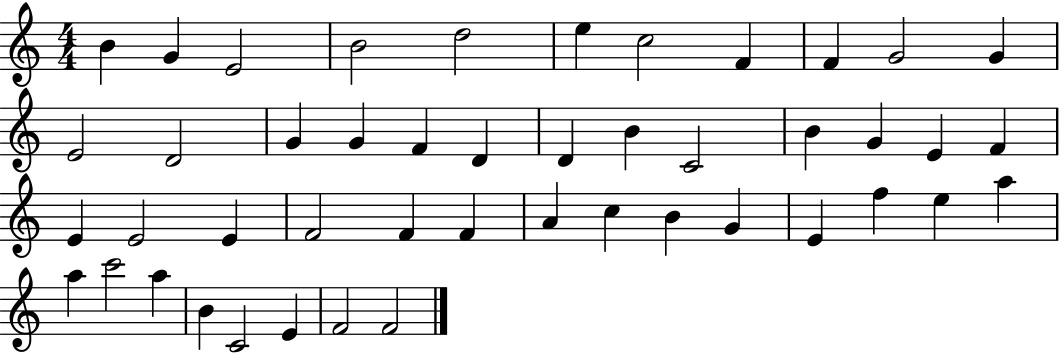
X:1
T:
M:4/4
L:1/8
K:C
B2 G2 E4 | B4 d4 | e2 c4 F2 | F2 G4 G2 |
E4 D4 | G2 G2 F2 D2 | D2 B2 C4 | B2 G2 E2 F2 |
E2 E4 E2 | F4 F2 F2 | A2 c2 B2 G2 | E2 f2 e2 a2 |
a2 c'4 a2 | B2 C4 E2 | F4 F4 |]